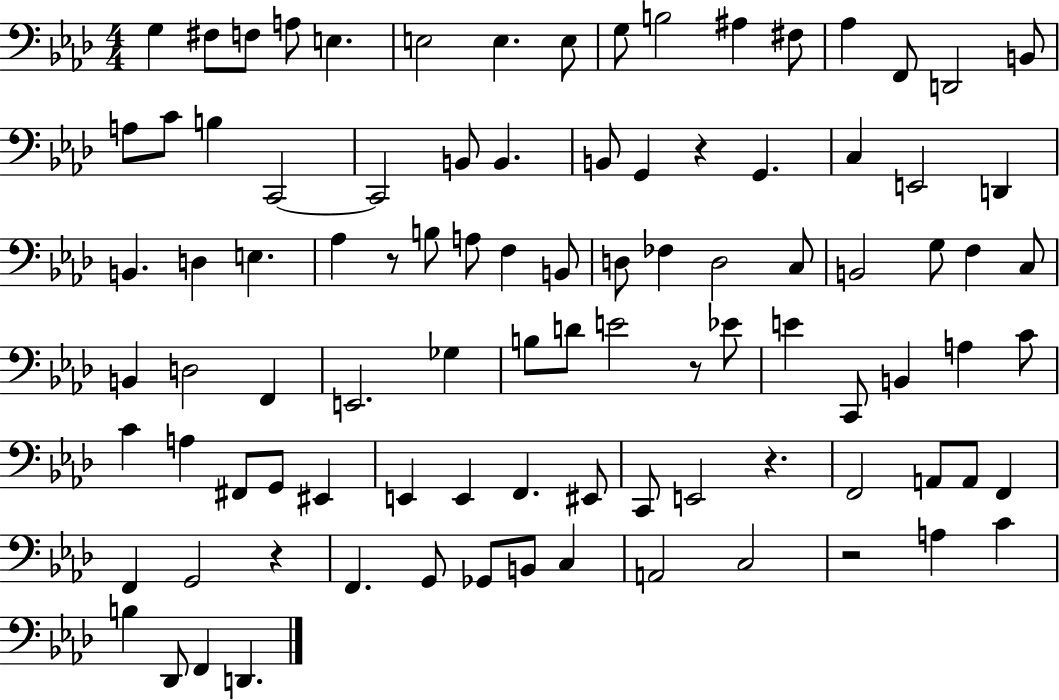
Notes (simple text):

G3/q F#3/e F3/e A3/e E3/q. E3/h E3/q. E3/e G3/e B3/h A#3/q F#3/e Ab3/q F2/e D2/h B2/e A3/e C4/e B3/q C2/h C2/h B2/e B2/q. B2/e G2/q R/q G2/q. C3/q E2/h D2/q B2/q. D3/q E3/q. Ab3/q R/e B3/e A3/e F3/q B2/e D3/e Fb3/q D3/h C3/e B2/h G3/e F3/q C3/e B2/q D3/h F2/q E2/h. Gb3/q B3/e D4/e E4/h R/e Eb4/e E4/q C2/e B2/q A3/q C4/e C4/q A3/q F#2/e G2/e E#2/q E2/q E2/q F2/q. E#2/e C2/e E2/h R/q. F2/h A2/e A2/e F2/q F2/q G2/h R/q F2/q. G2/e Gb2/e B2/e C3/q A2/h C3/h R/h A3/q C4/q B3/q Db2/e F2/q D2/q.